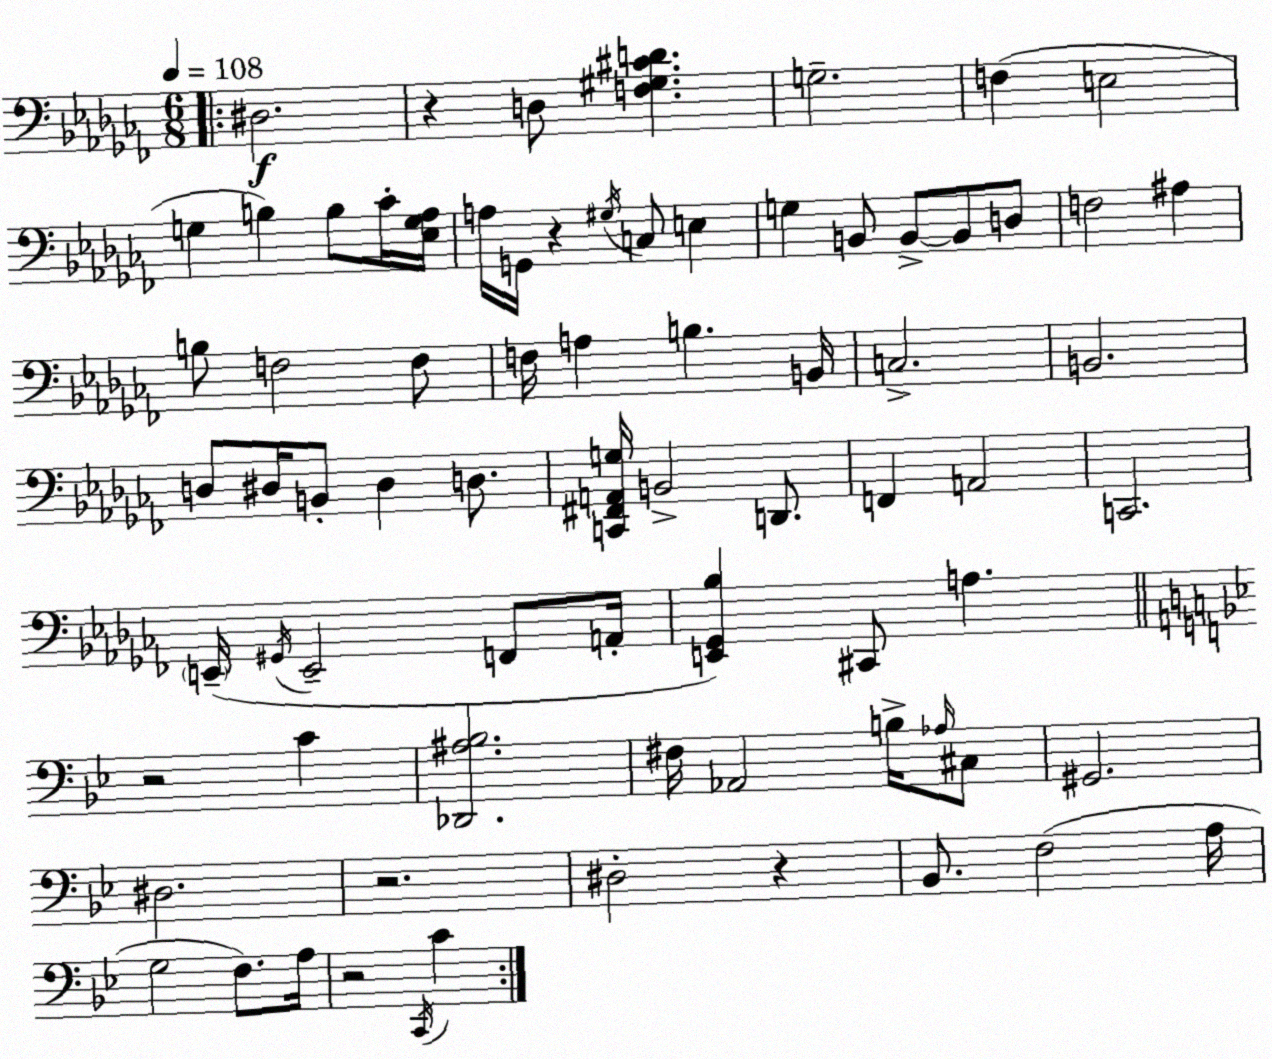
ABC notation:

X:1
T:
M:6/8
L:1/8
Q:1/4=108
K:Abm clef=bass
|: !f!^D,6 | z2 =D, [=F,^G,^C=D]3 | !tenuto!=G,6 | (=F,2 =E,4 |
=G,2 =B,2) =B, .C/2 [E,=G,A,]/2 | =A,/2 =G,,/2 z2 {/^G,/2} =C, =E,2 | =G,2 =B,, !accent!=B,,- =B,, =D, | =F,4 ^A,2 |
=B, =F,4 =F, | =F,/2 =A,2 =B,3 =B,,/2 | !accent!=C,6 | =B,,6 |
=D, ^D,/2 .=B,, ^D,2 =D,3/2 | [=C,,^F,,=A,,=G,]/2 !accent!=B,,4 =D,,3/2 | =F,,2 =A,,4 | =C,,6 |
(!tenuto!=E,,/2 {/^G,,/2} !tenuto!=E,,4 =F,, .=A,,/2 | [=E,,G,,B,]2) ^C,, =A,3 ||
K:Gm clef=bass
z4 C2 | [_D,,^A,B,]6 | ^F,/2 _A,,4 !accent!=B,/2 {_A,/2} ^C, | ^G,,6 |
^D,6 | z6 | .^D,4 z2 | B,,3/2 (F,4 A,/2 |
G,4 F,3/2) A,/2 | z4 {/C,,/2} C2 :|